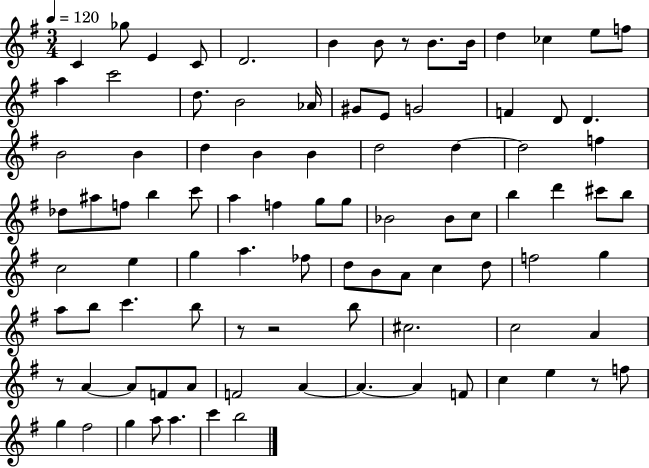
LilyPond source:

{
  \clef treble
  \numericTimeSignature
  \time 3/4
  \key g \major
  \tempo 4 = 120
  c'4 ges''8 e'4 c'8 | d'2. | b'4 b'8 r8 b'8. b'16 | d''4 ces''4 e''8 f''8 | \break a''4 c'''2 | d''8. b'2 aes'16 | gis'8 e'8 g'2 | f'4 d'8 d'4. | \break b'2 b'4 | d''4 b'4 b'4 | d''2 d''4~ | d''2 f''4 | \break des''8 ais''8 f''8 b''4 c'''8 | a''4 f''4 g''8 g''8 | bes'2 bes'8 c''8 | b''4 d'''4 cis'''8 b''8 | \break c''2 e''4 | g''4 a''4. fes''8 | d''8 b'8 a'8 c''4 d''8 | f''2 g''4 | \break a''8 b''8 c'''4. b''8 | r8 r2 b''8 | cis''2. | c''2 a'4 | \break r8 a'4~ a'8 f'8 a'8 | f'2 a'4~ | a'4.~ a'4 f'8 | c''4 e''4 r8 f''8 | \break g''4 fis''2 | g''4 a''8 a''4. | c'''4 b''2 | \bar "|."
}